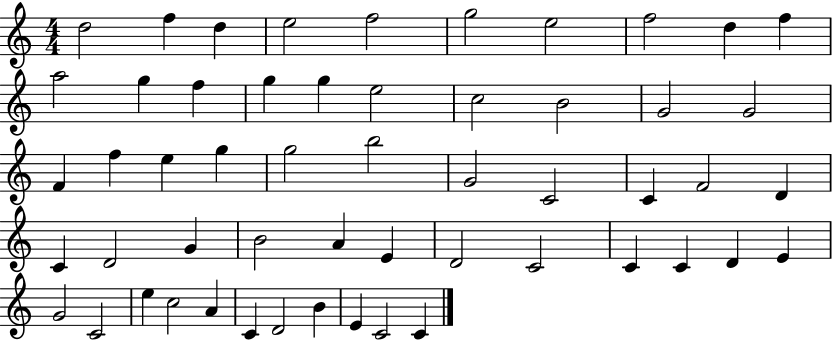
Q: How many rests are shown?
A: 0